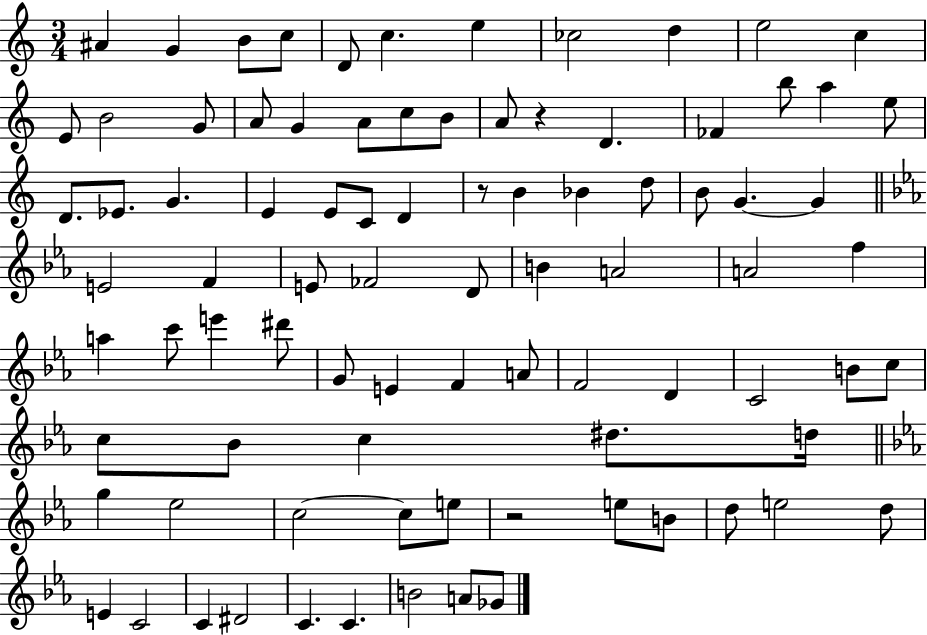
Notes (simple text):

A#4/q G4/q B4/e C5/e D4/e C5/q. E5/q Cb5/h D5/q E5/h C5/q E4/e B4/h G4/e A4/e G4/q A4/e C5/e B4/e A4/e R/q D4/q. Fb4/q B5/e A5/q E5/e D4/e. Eb4/e. G4/q. E4/q E4/e C4/e D4/q R/e B4/q Bb4/q D5/e B4/e G4/q. G4/q E4/h F4/q E4/e Fb4/h D4/e B4/q A4/h A4/h F5/q A5/q C6/e E6/q D#6/e G4/e E4/q F4/q A4/e F4/h D4/q C4/h B4/e C5/e C5/e Bb4/e C5/q D#5/e. D5/s G5/q Eb5/h C5/h C5/e E5/e R/h E5/e B4/e D5/e E5/h D5/e E4/q C4/h C4/q D#4/h C4/q. C4/q. B4/h A4/e Gb4/e